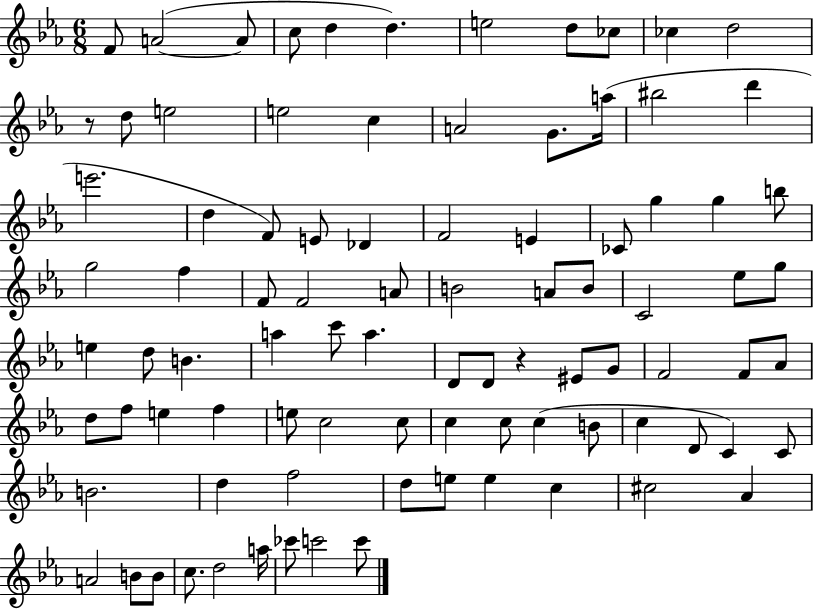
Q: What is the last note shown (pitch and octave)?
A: C6